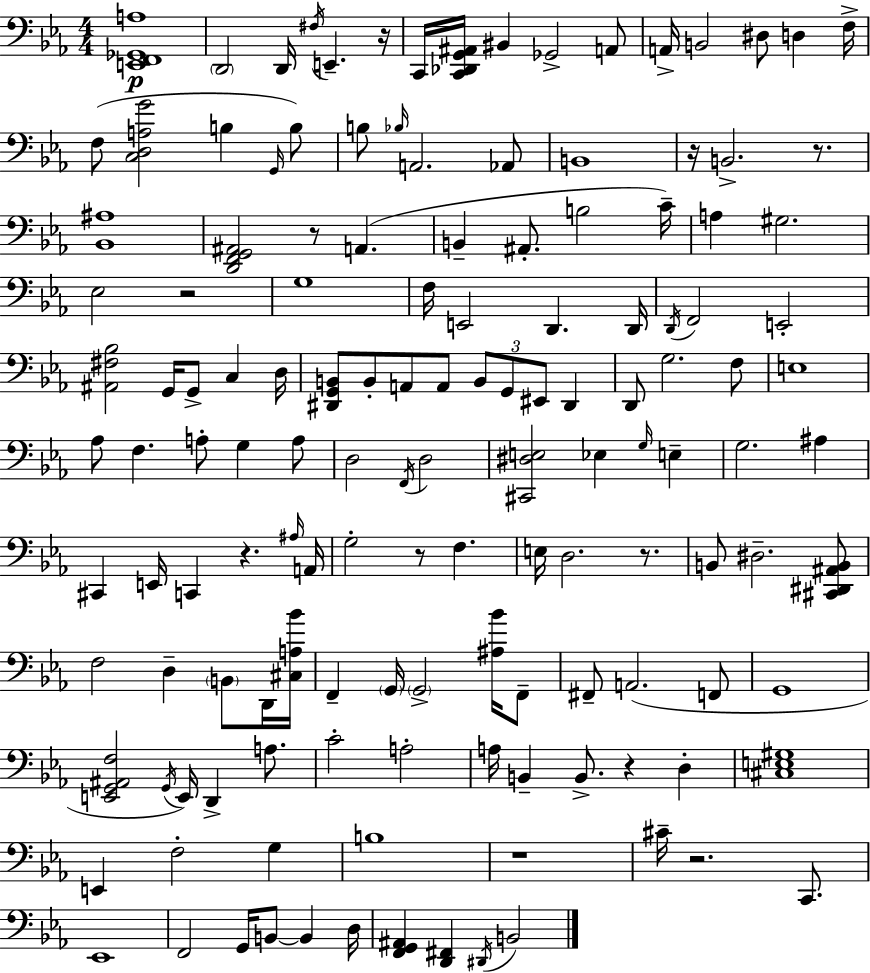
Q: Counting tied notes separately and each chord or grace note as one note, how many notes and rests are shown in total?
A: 140